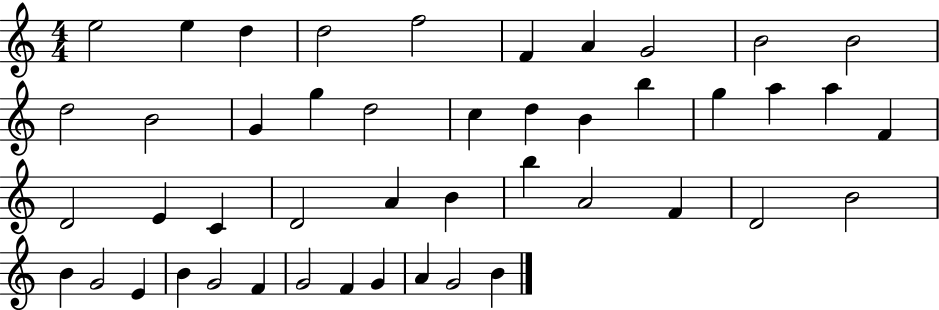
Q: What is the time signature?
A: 4/4